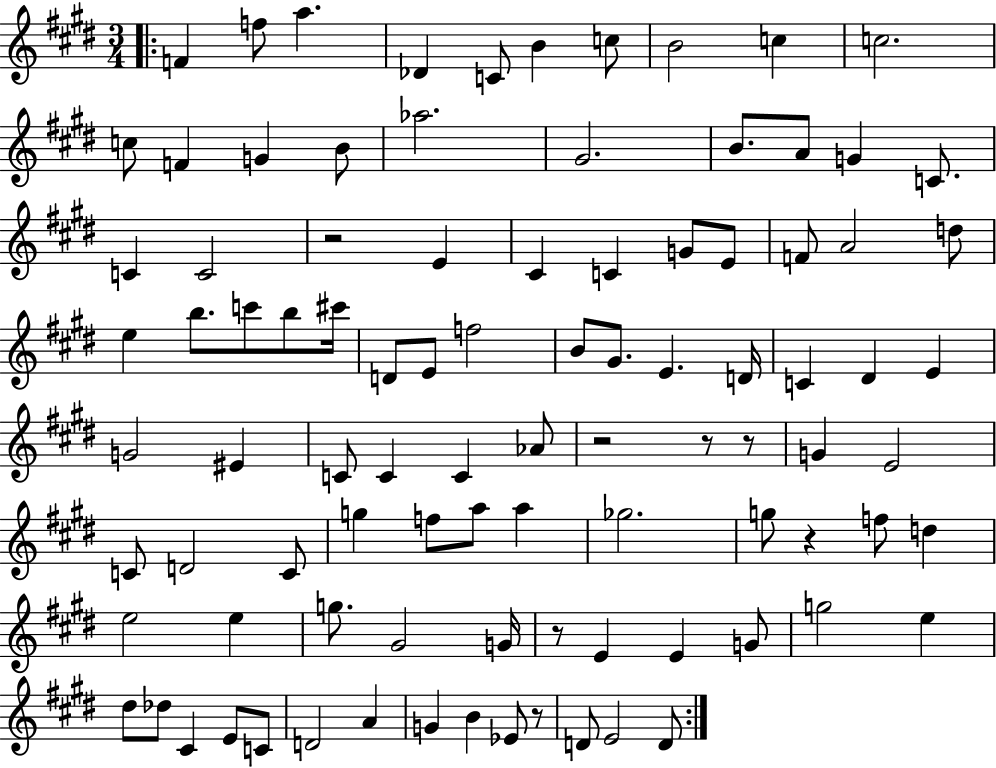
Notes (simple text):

F4/q F5/e A5/q. Db4/q C4/e B4/q C5/e B4/h C5/q C5/h. C5/e F4/q G4/q B4/e Ab5/h. G#4/h. B4/e. A4/e G4/q C4/e. C4/q C4/h R/h E4/q C#4/q C4/q G4/e E4/e F4/e A4/h D5/e E5/q B5/e. C6/e B5/e C#6/s D4/e E4/e F5/h B4/e G#4/e. E4/q. D4/s C4/q D#4/q E4/q G4/h E#4/q C4/e C4/q C4/q Ab4/e R/h R/e R/e G4/q E4/h C4/e D4/h C4/e G5/q F5/e A5/e A5/q Gb5/h. G5/e R/q F5/e D5/q E5/h E5/q G5/e. G#4/h G4/s R/e E4/q E4/q G4/e G5/h E5/q D#5/e Db5/e C#4/q E4/e C4/e D4/h A4/q G4/q B4/q Eb4/e R/e D4/e E4/h D4/e